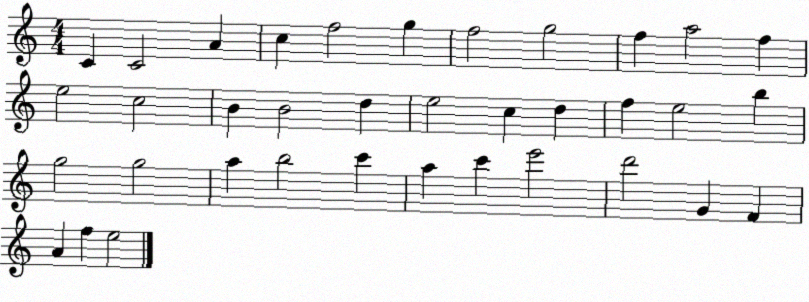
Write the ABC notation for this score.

X:1
T:
M:4/4
L:1/8
K:C
C2 C4 A2 | c2 f4 g2 | f4 g4 | f2 a4 f2 |
e4 c4 | B2 B4 d2 | e4 c2 d2 | f2 e4 b2 |
g4 g4 | a2 b4 c'2 | a2 c'2 e'4 | d'4 G2 F2 |
A2 f2 e4 |]